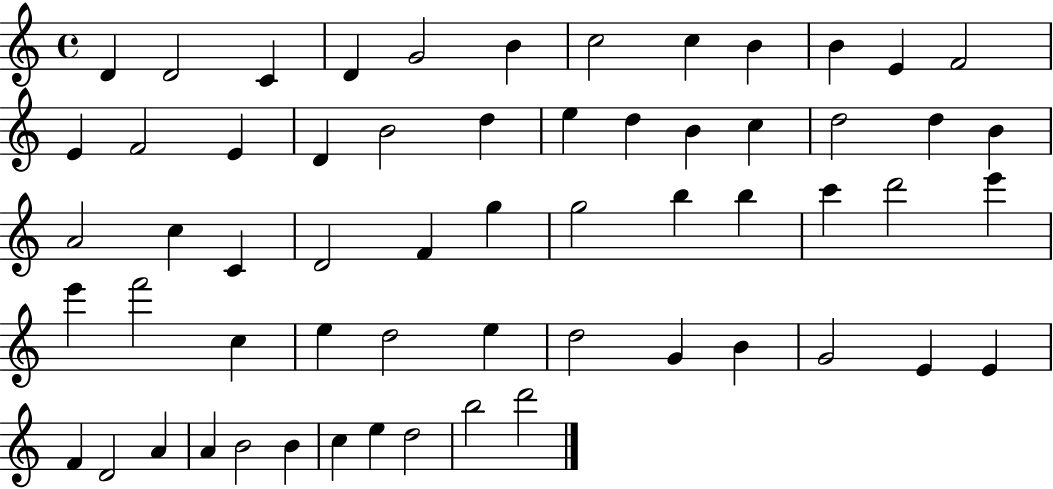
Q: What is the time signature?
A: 4/4